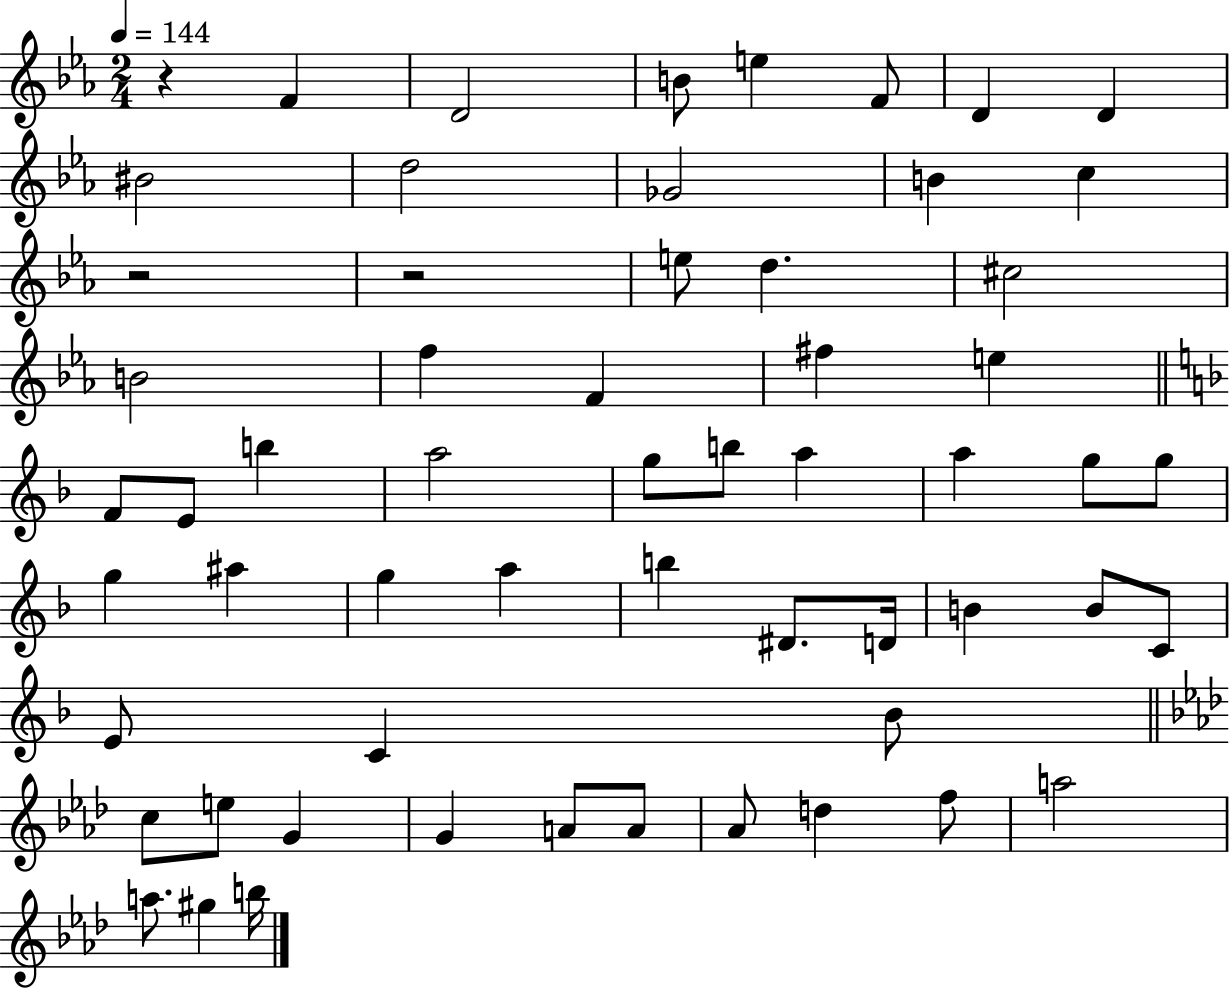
{
  \clef treble
  \numericTimeSignature
  \time 2/4
  \key ees \major
  \tempo 4 = 144
  r4 f'4 | d'2 | b'8 e''4 f'8 | d'4 d'4 | \break bis'2 | d''2 | ges'2 | b'4 c''4 | \break r2 | r2 | e''8 d''4. | cis''2 | \break b'2 | f''4 f'4 | fis''4 e''4 | \bar "||" \break \key f \major f'8 e'8 b''4 | a''2 | g''8 b''8 a''4 | a''4 g''8 g''8 | \break g''4 ais''4 | g''4 a''4 | b''4 dis'8. d'16 | b'4 b'8 c'8 | \break e'8 c'4 bes'8 | \bar "||" \break \key aes \major c''8 e''8 g'4 | g'4 a'8 a'8 | aes'8 d''4 f''8 | a''2 | \break a''8. gis''4 b''16 | \bar "|."
}